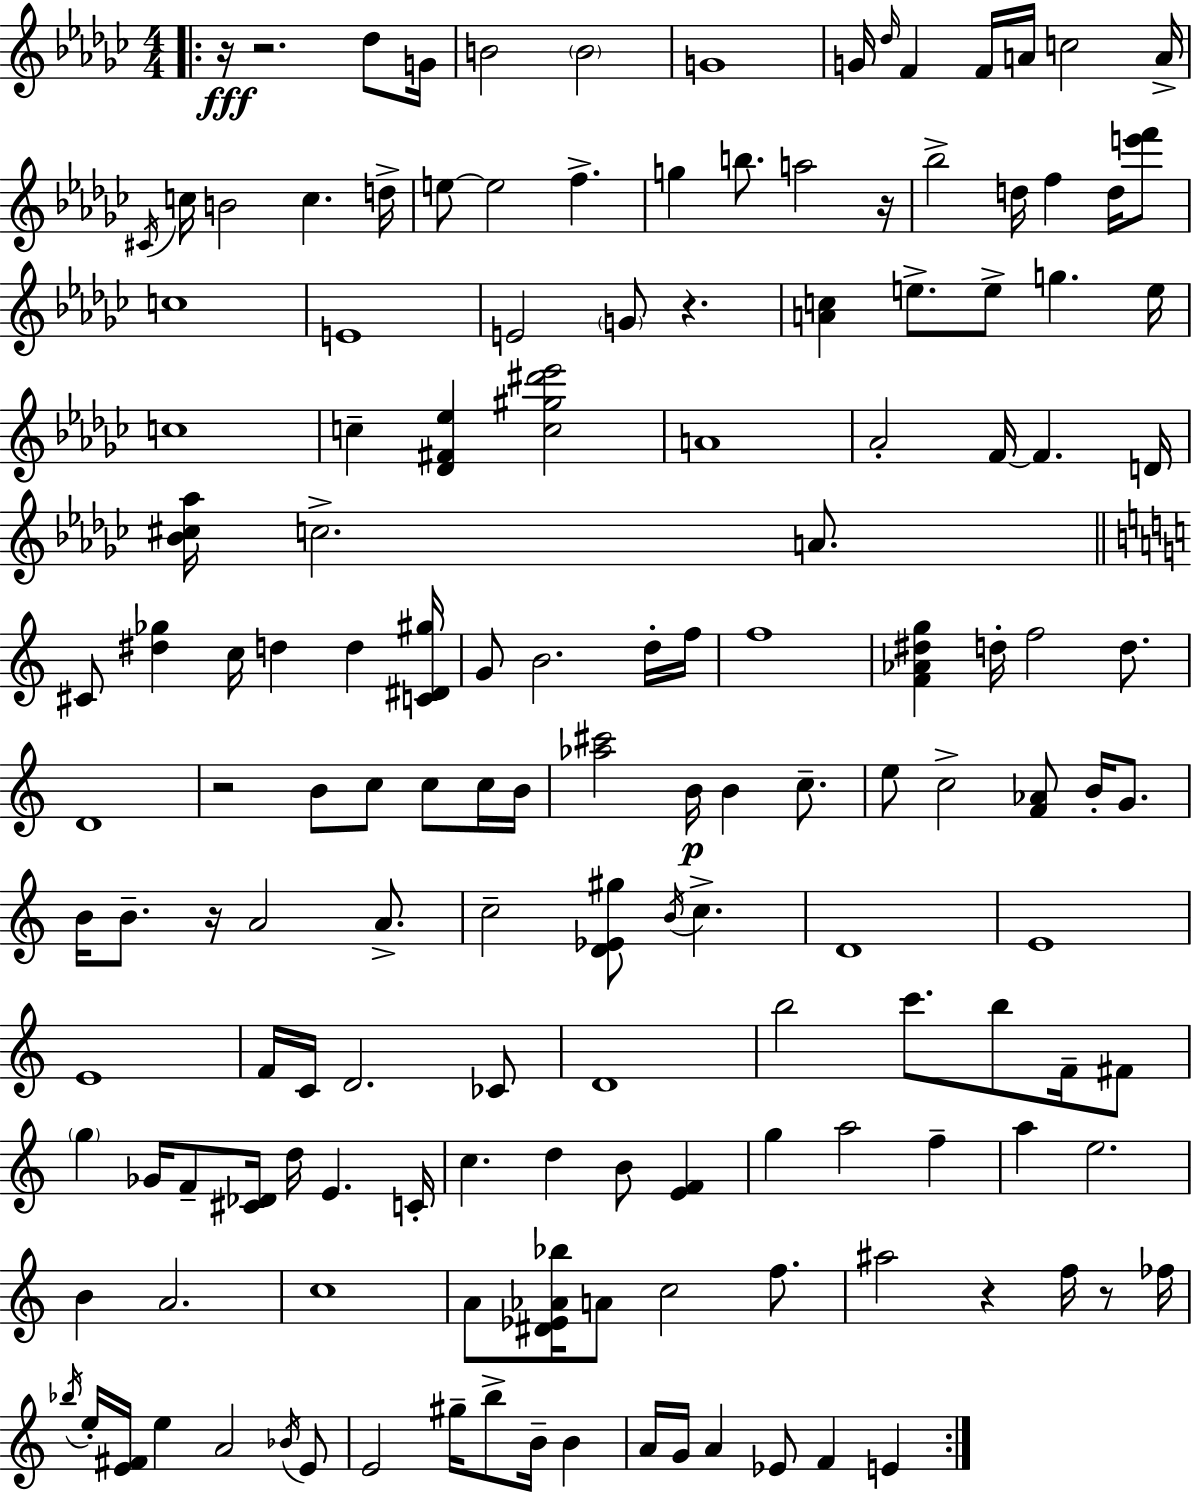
R/s R/h. Db5/e G4/s B4/h B4/h G4/w G4/s {Db5/s} F4/q F4/s A4/s C5/h A4/s {C#4/s} C5/s B4/h C5/q. D5/s E5/e E5/h F5/q. G5/q B5/e. A5/h R/s Bb5/h D5/s F5/q D5/s [E6,F6]/e C5/w E4/w E4/h G4/e R/q. [A4,C5]/q E5/e. E5/e G5/q. E5/s C5/w C5/q [Db4,F#4,Eb5]/q [C5,G#5,D#6,Eb6]/h A4/w Ab4/h F4/s F4/q. D4/s [Bb4,C#5,Ab5]/s C5/h. A4/e. C#4/e [D#5,Gb5]/q C5/s D5/q D5/q [C4,D#4,G#5]/s G4/e B4/h. D5/s F5/s F5/w [F4,Ab4,D#5,G5]/q D5/s F5/h D5/e. D4/w R/h B4/e C5/e C5/e C5/s B4/s [Ab5,C#6]/h B4/s B4/q C5/e. E5/e C5/h [F4,Ab4]/e B4/s G4/e. B4/s B4/e. R/s A4/h A4/e. C5/h [D4,Eb4,G#5]/e {B4/s} C5/q. D4/w E4/w E4/w F4/s C4/s D4/h. Cb4/e D4/w B5/h C6/e. B5/e F4/s F#4/e G5/q Gb4/s F4/e [C#4,Db4]/s D5/s E4/q. C4/s C5/q. D5/q B4/e [E4,F4]/q G5/q A5/h F5/q A5/q E5/h. B4/q A4/h. C5/w A4/e [D#4,Eb4,Ab4,Bb5]/s A4/e C5/h F5/e. A#5/h R/q F5/s R/e Fb5/s {Bb5/s} E5/s [E4,F#4]/s E5/q A4/h {Bb4/s} E4/e E4/h G#5/s B5/e B4/s B4/q A4/s G4/s A4/q Eb4/e F4/q E4/q